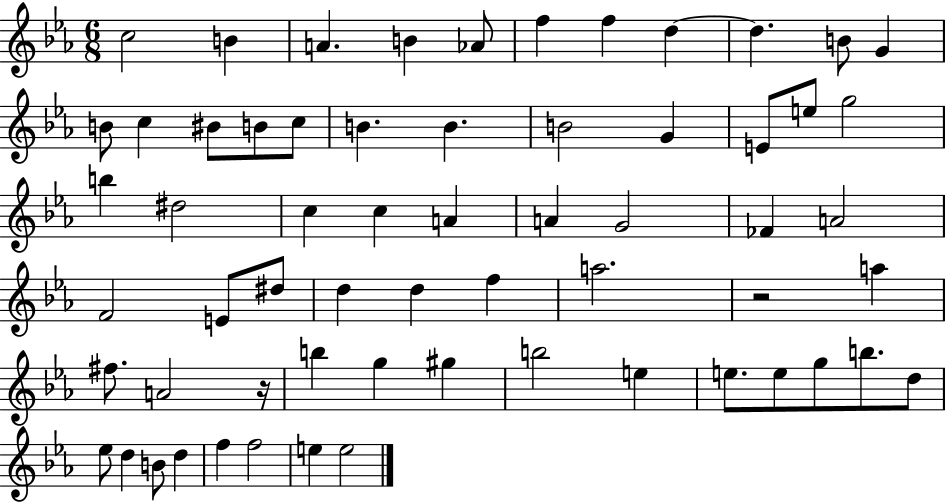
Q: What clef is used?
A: treble